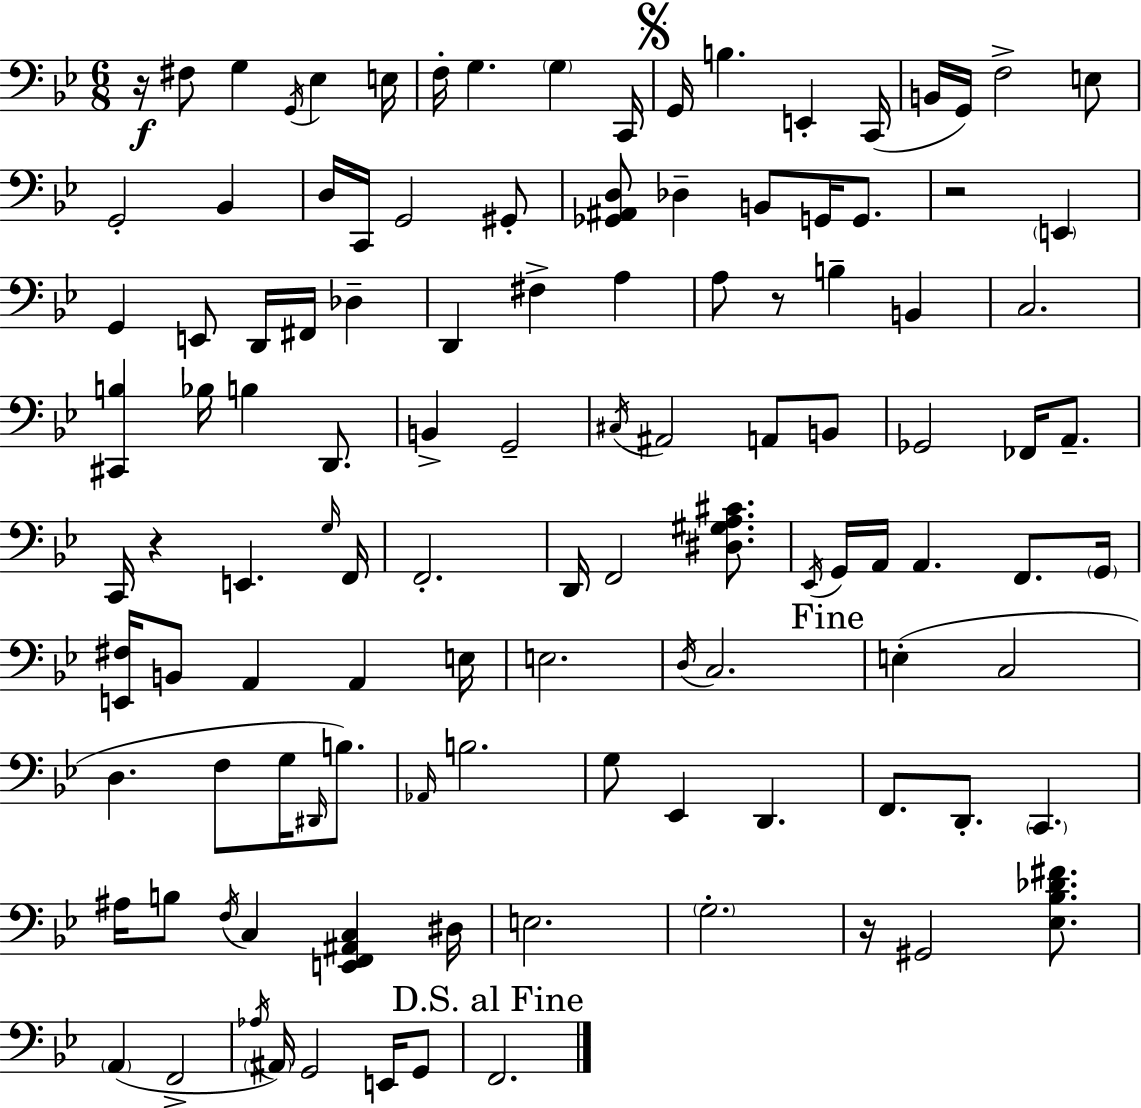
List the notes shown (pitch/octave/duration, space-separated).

R/s F#3/e G3/q {G2/s} Eb3/q E3/s F3/s G3/q. G3/q C2/s G2/s B3/q. E2/q C2/s B2/s G2/s F3/h E3/e G2/h Bb2/q D3/s C2/s G2/h G#2/e [Gb2,A#2,D3]/e Db3/q B2/e G2/s G2/e. R/h E2/q G2/q E2/e D2/s F#2/s Db3/q D2/q F#3/q A3/q A3/e R/e B3/q B2/q C3/h. [C#2,B3]/q Bb3/s B3/q D2/e. B2/q G2/h {C#3/s} A#2/h A2/e B2/e Gb2/h Fb2/s A2/e. C2/s R/q E2/q. {G3/s} F2/s F2/h. D2/s F2/h [D#3,G#3,A3,C#4]/e. {Eb2/s} G2/s A2/s A2/q. F2/e. G2/s [E2,F#3]/s B2/e A2/q A2/q E3/s E3/h. {D3/s} C3/h. E3/q C3/h D3/q. F3/e G3/s {D#2/s} B3/e. {Ab2/s} B3/h. G3/e Eb2/q D2/q. F2/e. D2/e. C2/q. A#3/s B3/e {F3/s} C3/q [E2,F2,A#2,C3]/q D#3/s E3/h. G3/h. R/s G#2/h [Eb3,Bb3,Db4,F#4]/e. A2/q F2/h {Ab3/s} A#2/s G2/h E2/s G2/e F2/h.